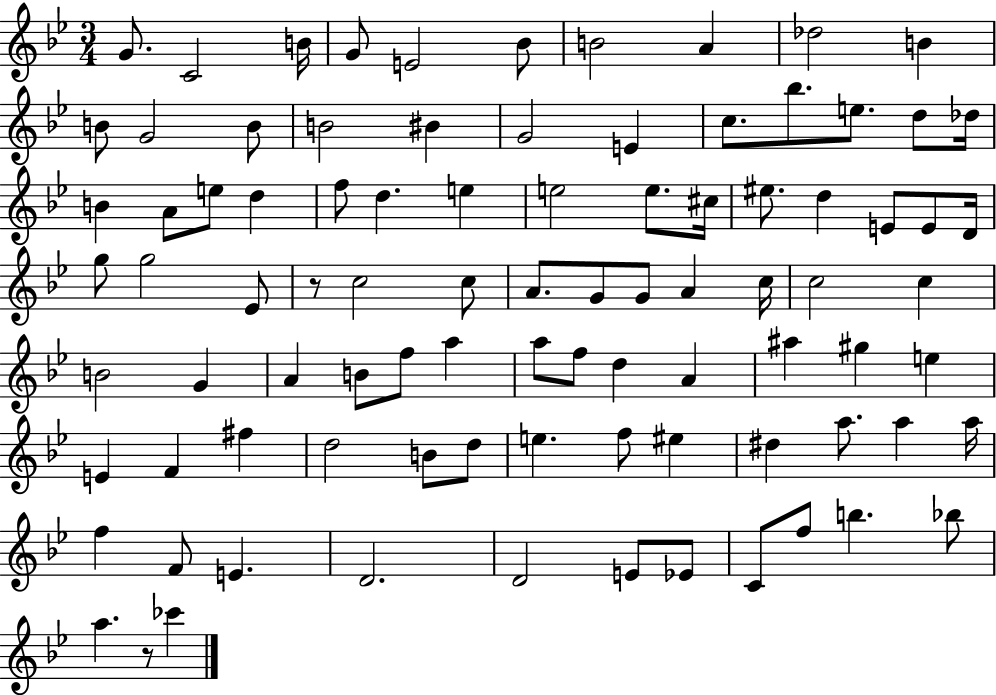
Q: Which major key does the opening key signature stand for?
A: Bb major